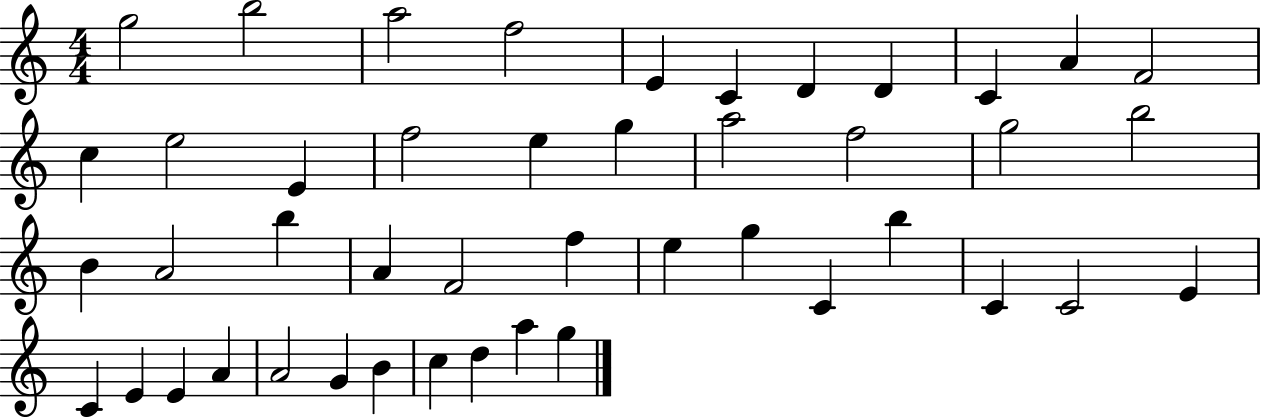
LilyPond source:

{
  \clef treble
  \numericTimeSignature
  \time 4/4
  \key c \major
  g''2 b''2 | a''2 f''2 | e'4 c'4 d'4 d'4 | c'4 a'4 f'2 | \break c''4 e''2 e'4 | f''2 e''4 g''4 | a''2 f''2 | g''2 b''2 | \break b'4 a'2 b''4 | a'4 f'2 f''4 | e''4 g''4 c'4 b''4 | c'4 c'2 e'4 | \break c'4 e'4 e'4 a'4 | a'2 g'4 b'4 | c''4 d''4 a''4 g''4 | \bar "|."
}